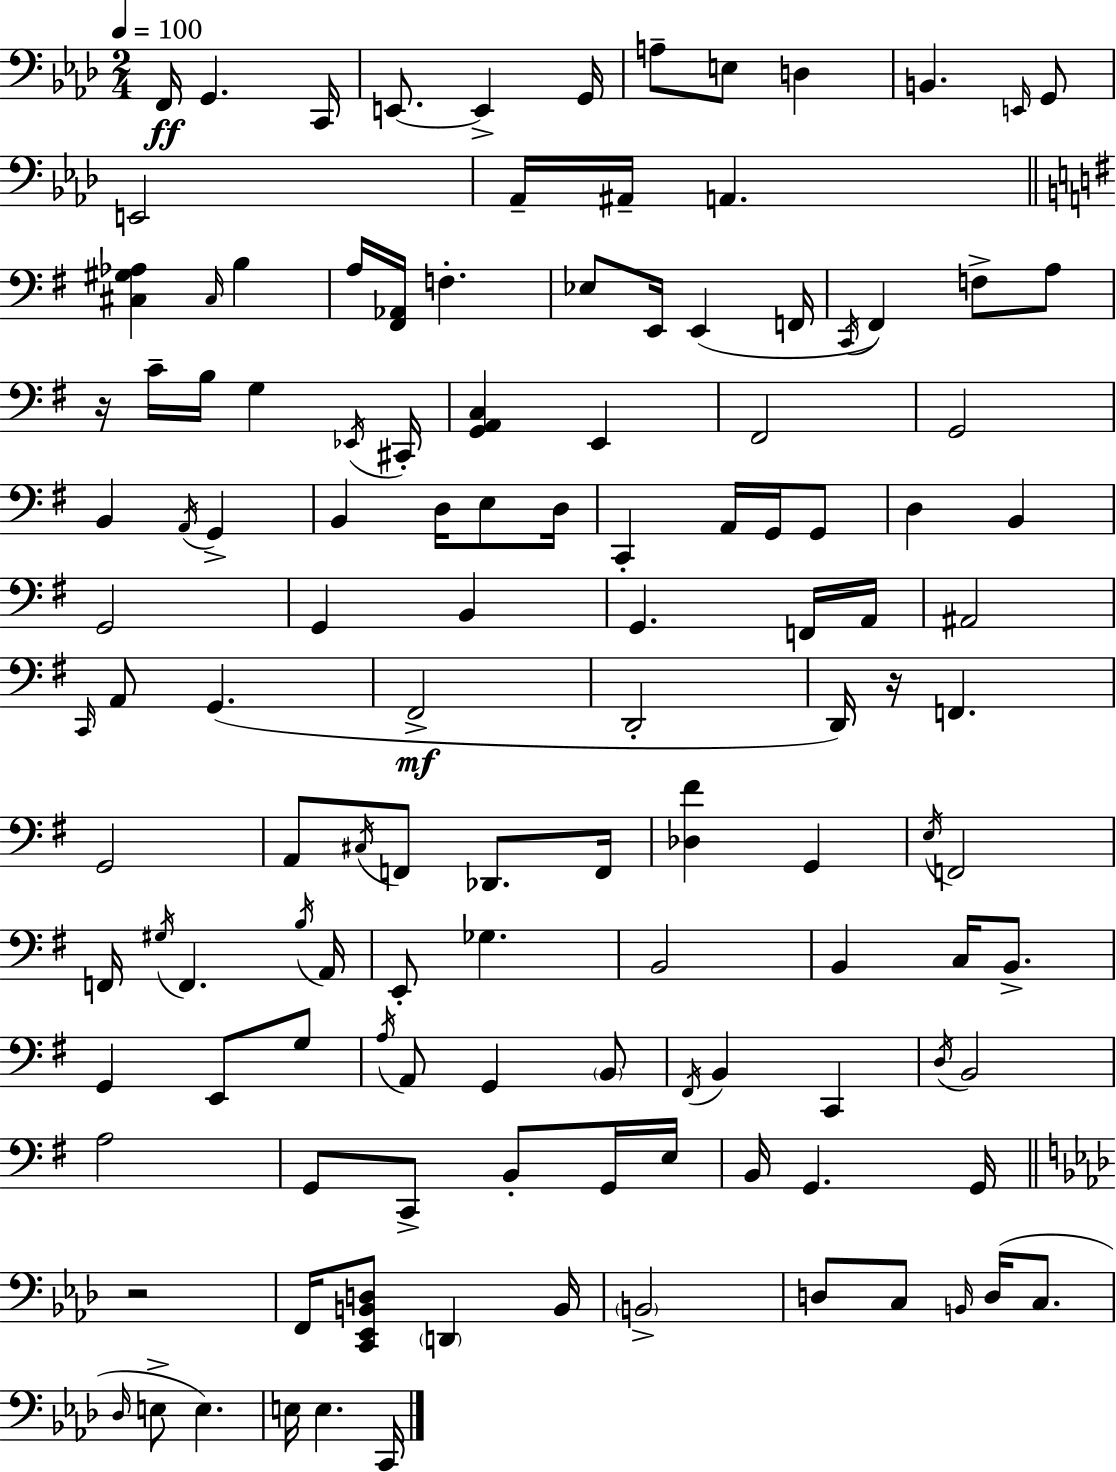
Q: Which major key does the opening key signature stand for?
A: Ab major